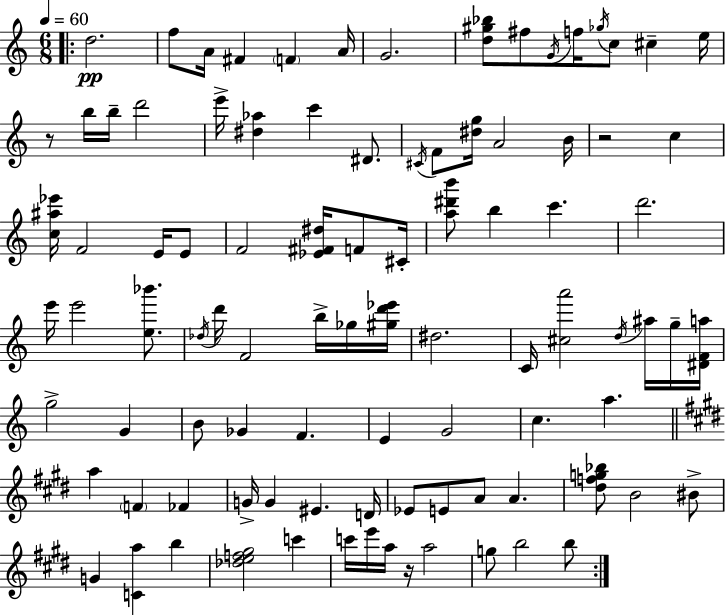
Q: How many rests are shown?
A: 3